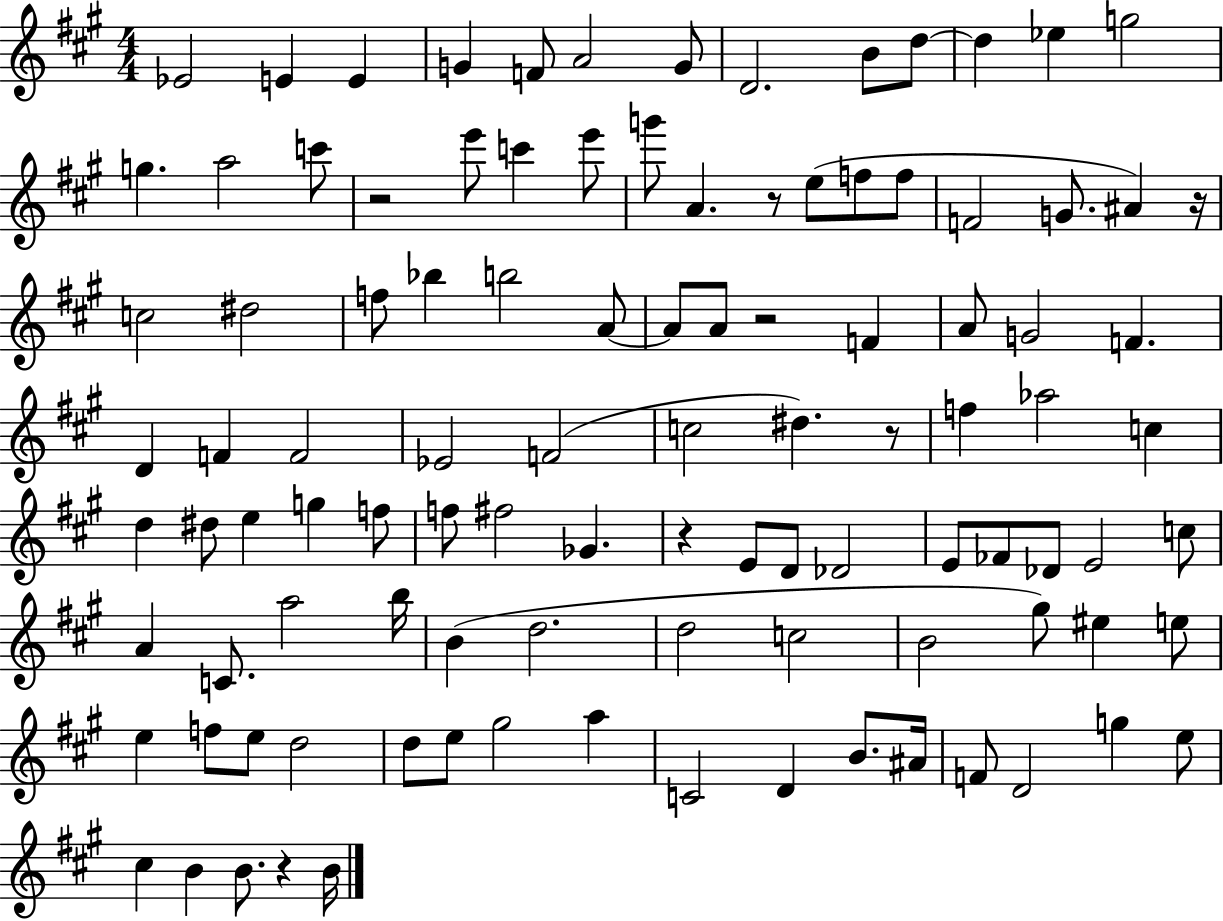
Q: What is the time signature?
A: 4/4